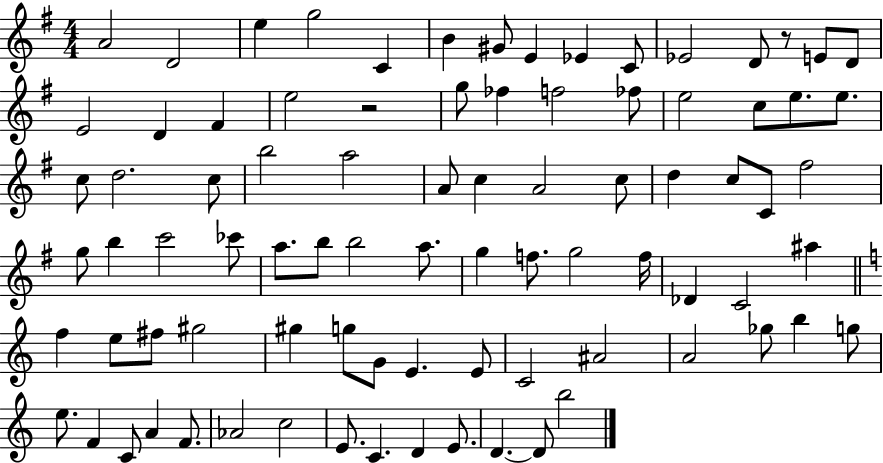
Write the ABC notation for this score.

X:1
T:
M:4/4
L:1/8
K:G
A4 D4 | e2 g4 C2 | B2 ^G E2 _E2 C | _E4 D z =E D |
E4 D2 F2 | e4 z4 | g _f2 =f4 _f | e4 c e3/2 e3/2 |
c d6 c | b4 a4 | A c2 A4 c | d2 c C f4 |
g b2 c'4 _c' | a3/2 b b4 a3/2 | g2 =f3/2 g4 =f/2 | _D2 C4 ^a2 ||
K:C
f2 e ^f ^g4 | ^g2 =g =G E3 E | C4 ^A4 | A4 _g b2 =g |
e3/2 F2 C A2 F3/2 | _A4 c4 | E3/2 C3 D2 E3/2 | D3- D b4 |]